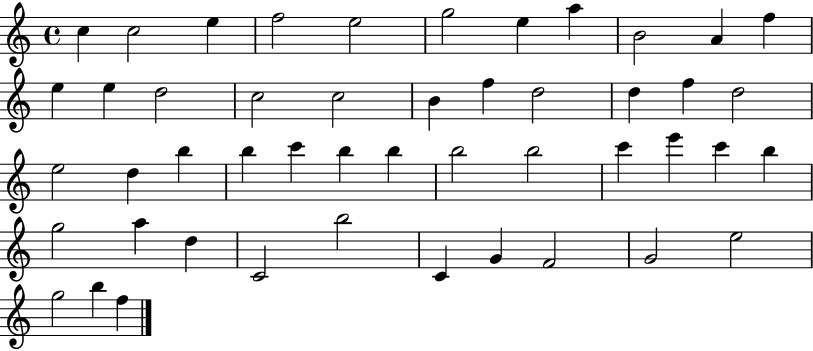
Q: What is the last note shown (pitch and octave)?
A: F5